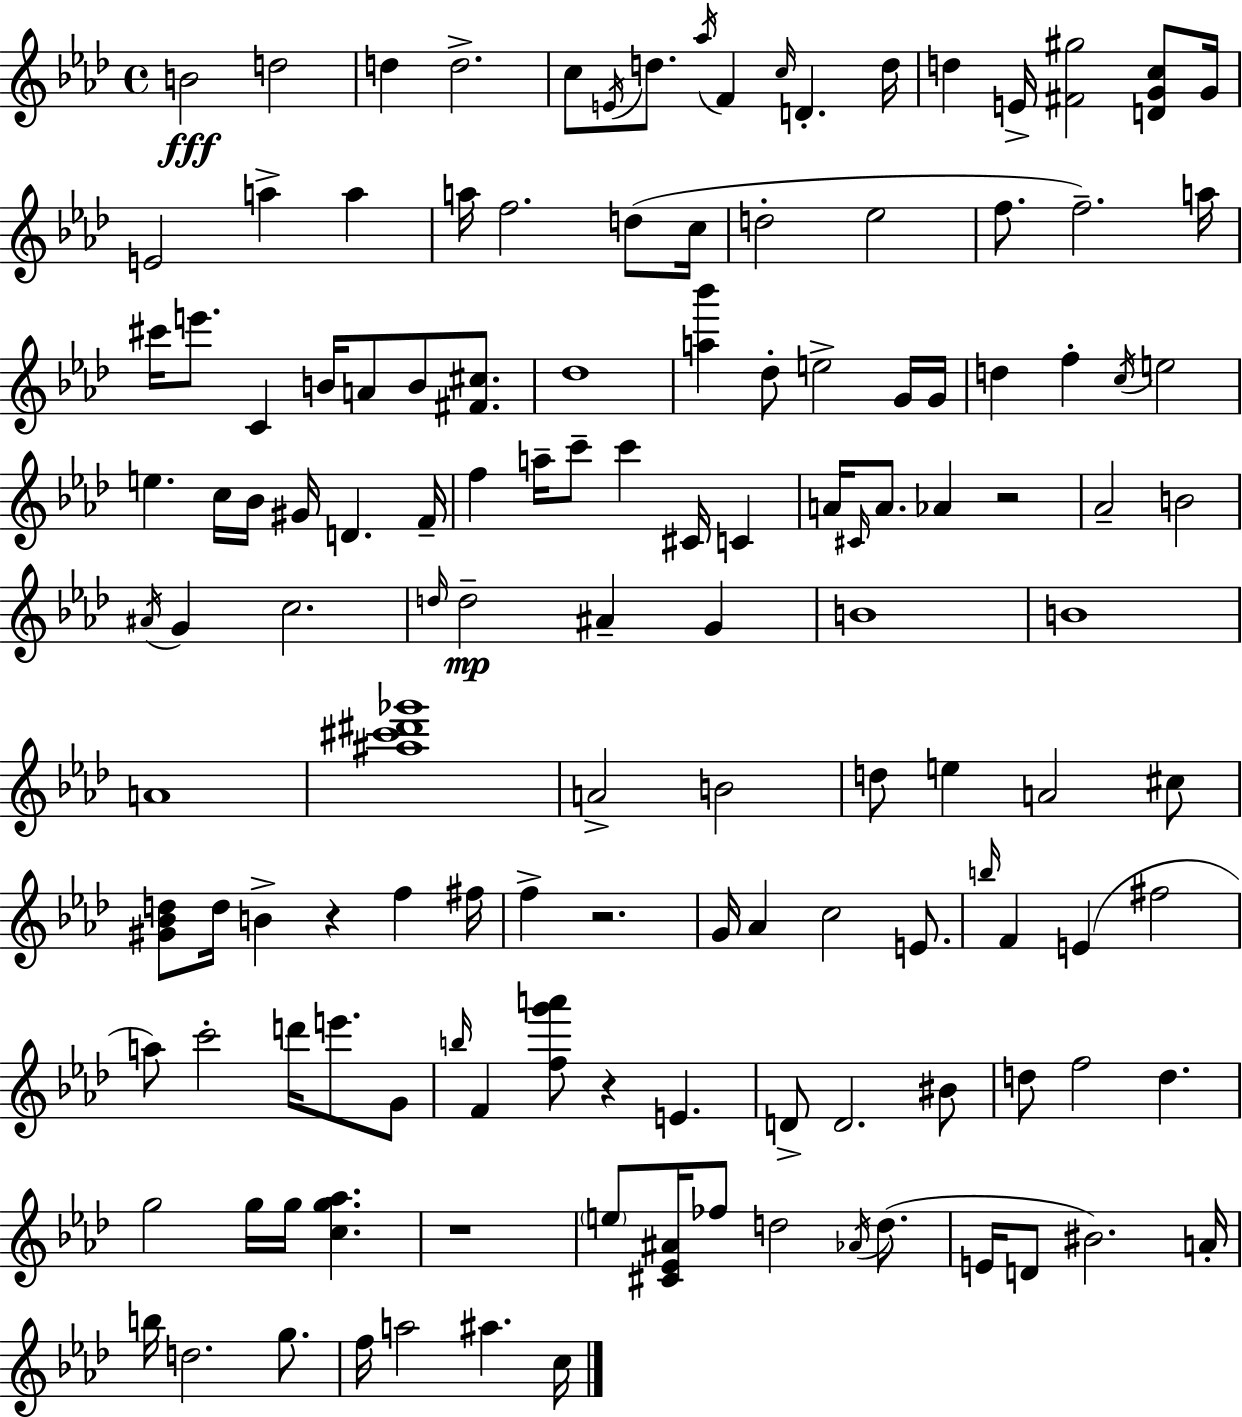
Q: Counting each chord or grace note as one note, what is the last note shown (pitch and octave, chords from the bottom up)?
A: C5